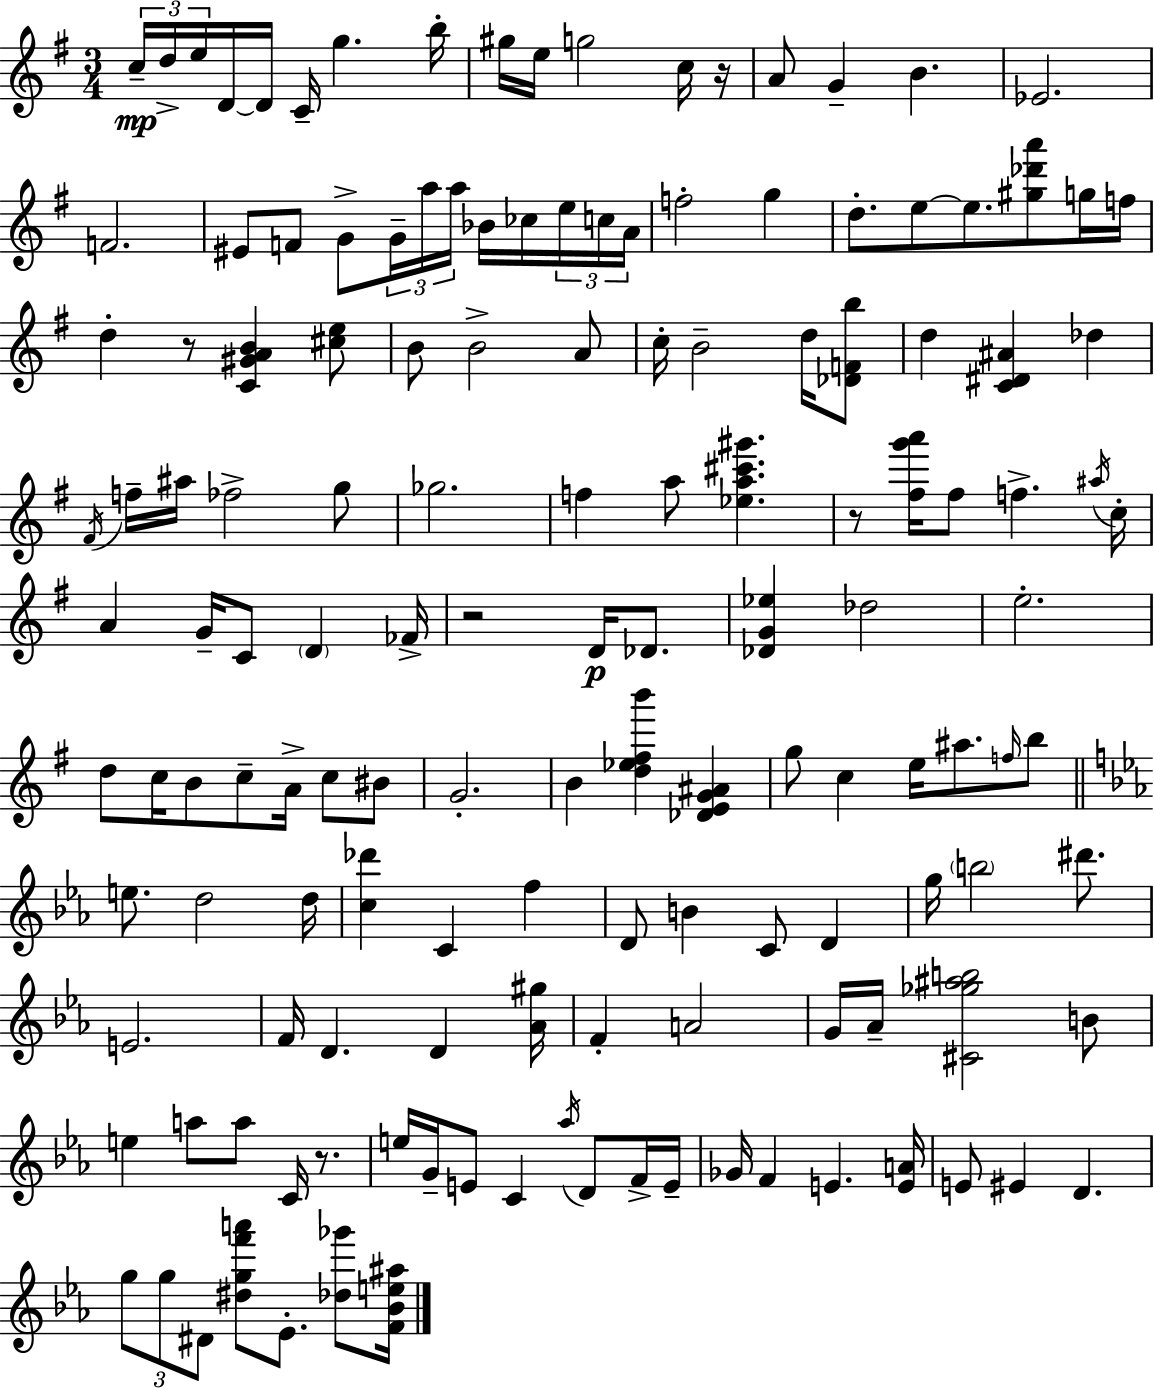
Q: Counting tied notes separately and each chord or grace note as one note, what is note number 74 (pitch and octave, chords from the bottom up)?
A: D5